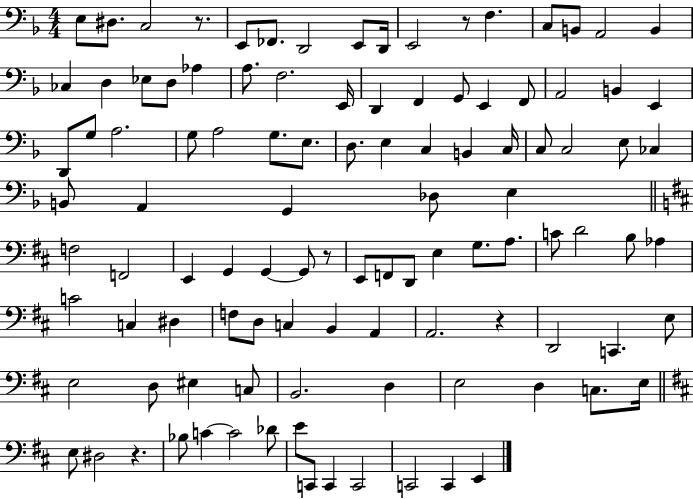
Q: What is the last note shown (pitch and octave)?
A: E2